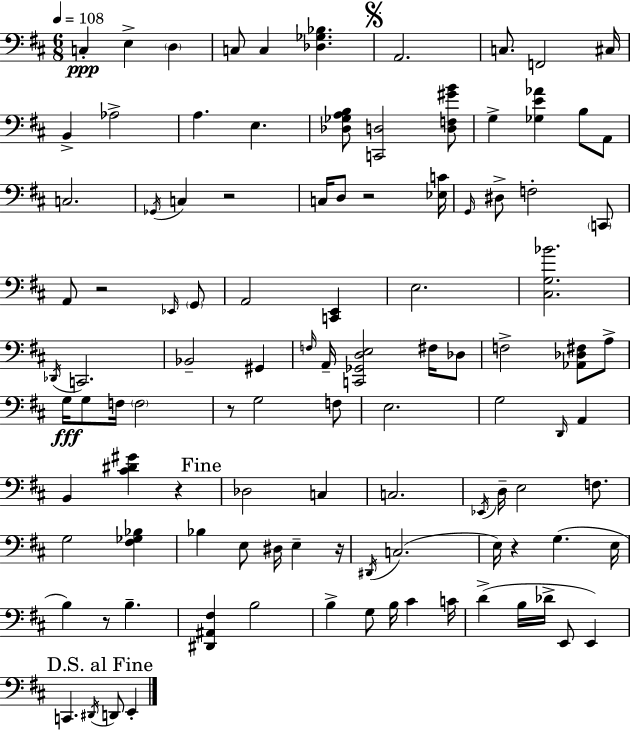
X:1
T:
M:6/8
L:1/8
Q:1/4=108
K:D clef=bass
!ppp!.=C,2 !accent!E,2 D,2 | =C, =C,2 [_D,_G,_B,]3 !segno!| A,,6 | =C,3/2 =F,,4 ^C,/2 |
!accent!B,,2 !accent!_A,4 | A,3 E,3 | [_D,_G,A,B,] [=C,,=D,]4 [=D,=F,^GB] | !accent!G,2 [_G,E_A]2 B, =A,, |
=C,6 | {/_G,,/2} =C,2 z4 | =C,/2 D, z4 [_E,=C]/2 | {G,,/2} !accent!^D, .=F,4 =C,, |
A,, z4 {_E,,/2} G,, | A,,4 [=C,,E,,]2 | E,6 | [C,G,_B]6 |
{/_D,,/2} =C,,6 | !tenuto!_B,,4 ^G,,2 | {=F,/2} !tenuto!A,,/2 [=C,,_G,,D,E,]4 ^F,/2 _D, | !accent!=F,4 [_A,,_D,^F,] !accent!=A, |
!fff!G,/2 G, =F,/2 =F,4 | z G,4 =F, | E,6 | G,4 {D,,/2} A,,2 |
B,,2 [C^D^G]2 z2 "^Fine"| _D,4 =C,2 | =C,6 | {/_E,,/2} !tenuto!D,/2 =E,4 =F,3/2 |
G,4 [F,_G,_B,]2 | _B,2 E, ^D,/2 !tenuto!E,2 z/2 | {/^D,,/2} (=C,6 | E,/2) z2 (G,3 E,/2 |
B,2) z !tenuto!B,3 | [^D,,^A,,F,]2 B,4 | !accent!B,2 G, B,/2 C2 =C/2 | (!accent!D2 B,/2 !accent!_D/2 E,, E,,2) |
=C,,3 {/^D,,/2} =D,, .E,,2 "^D.S. al Fine"|]